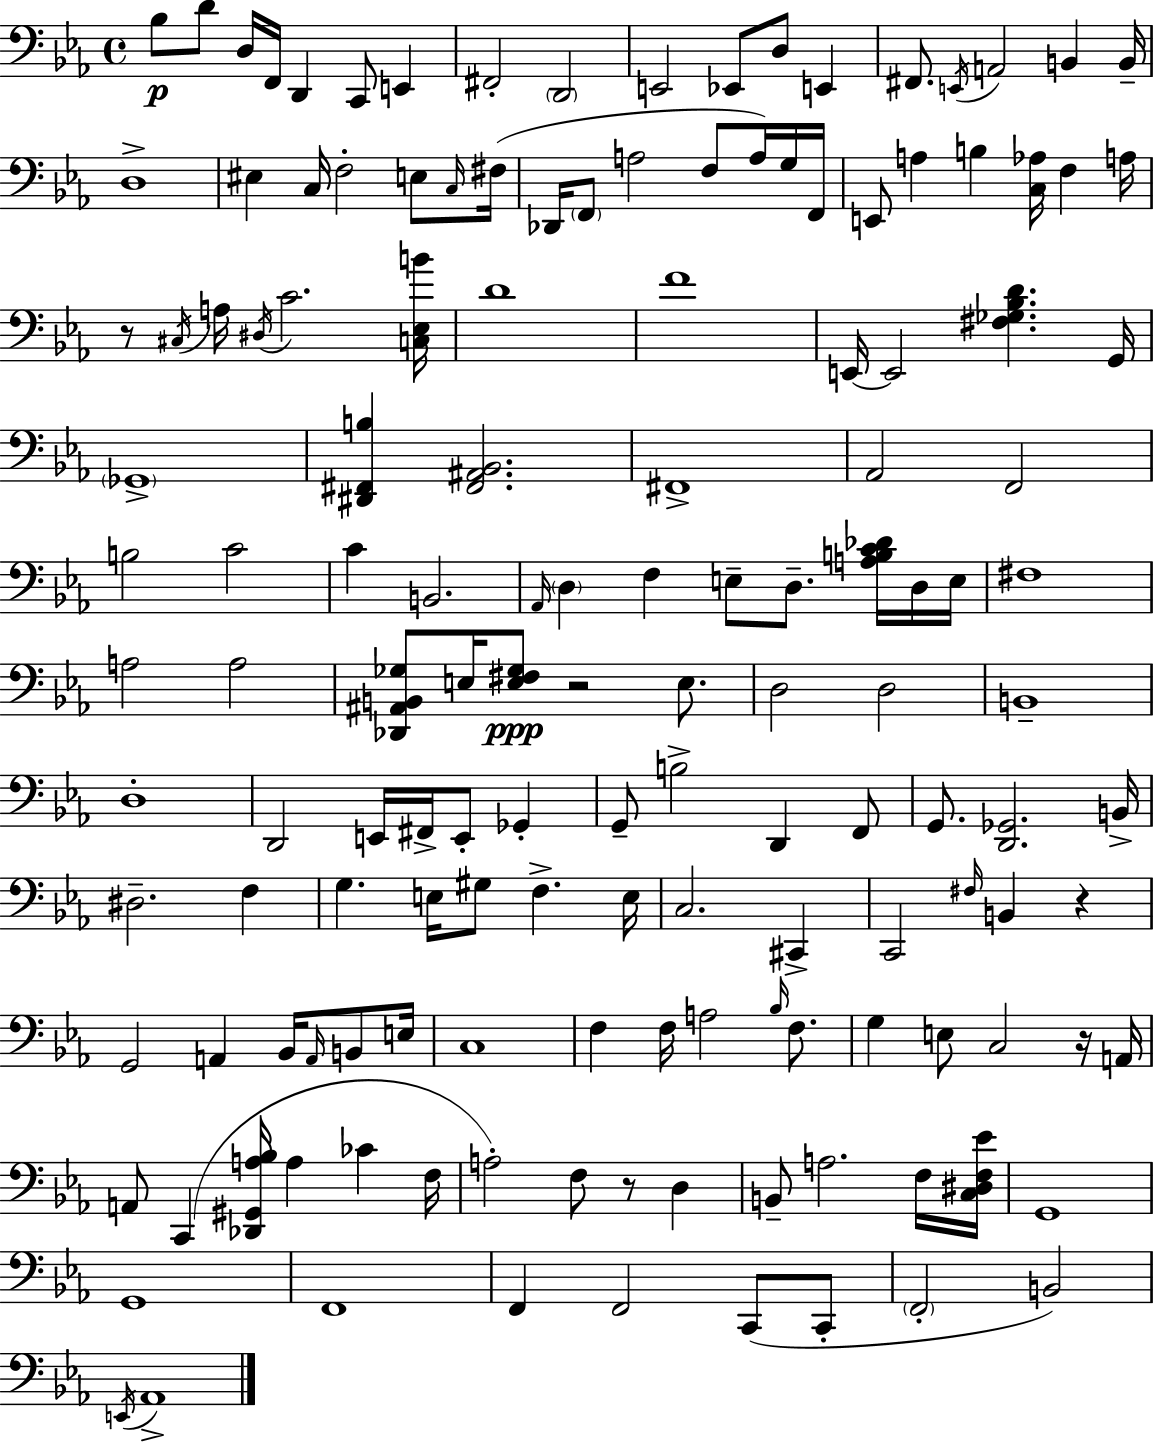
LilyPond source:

{
  \clef bass
  \time 4/4
  \defaultTimeSignature
  \key ees \major
  bes8\p d'8 d16 f,16 d,4 c,8 e,4 | fis,2-. \parenthesize d,2 | e,2 ees,8 d8 e,4 | fis,8. \acciaccatura { e,16 } a,2 b,4 b,16-- | \break d1-> | eis4 c16 f2-. e8 \grace { c16 } fis16( | des,16 \parenthesize f,8 a2 f8 a16) g16 f,16 | e,8 a4 b4 <c aes>16 f4 a16 | \break r8 \acciaccatura { cis16 } a16 \acciaccatura { dis16 } c'2. <c ees b'>16 | d'1 | f'1 | e,16~ e,2 <fis ges bes d'>4. g,16 | \break \parenthesize ges,1-> | <dis, fis, b>4 <fis, ais, bes,>2. | fis,1-> | aes,2 f,2 | \break b2 c'2 | c'4 b,2. | \grace { aes,16 } \parenthesize d4 f4 e8-- d8.-- <a b c' des'>16 d16 e16 | fis1 | \break a2 a2 | <des, ais, b, ges>8 e16 <e fis ges>8\ppp r2 e8. | d2 d2 | b,1-- | \break d1-. | d,2 e,16 fis,16-> e,8-. ges,4-. | g,8-- b2-> d,4 f,8 | g,8. <d, ges,>2. b,16-> | \break dis2.-- f4 | g4. e16 gis8 f4.-> e16 | c2. cis,4-> | c,2 \grace { fis16 } b,4 r4 | \break g,2 a,4 bes,16 \grace { a,16 } b,8 e16 | c1 | f4 f16 a2 \grace { bes16 } f8. | g4 e8 c2 r16 a,16 | \break a,8 c,4( <des, gis, a bes>16 a4 ces'4 f16 | a2-.) f8 r8 d4 | b,8-- a2. f16 <c dis f ees'>16 | g,1 | \break g,1 | f,1 | f,4 f,2 c,8( c,8-. | \parenthesize f,2-. b,2) | \break \acciaccatura { e,16 } aes,1-> | \bar "|."
}